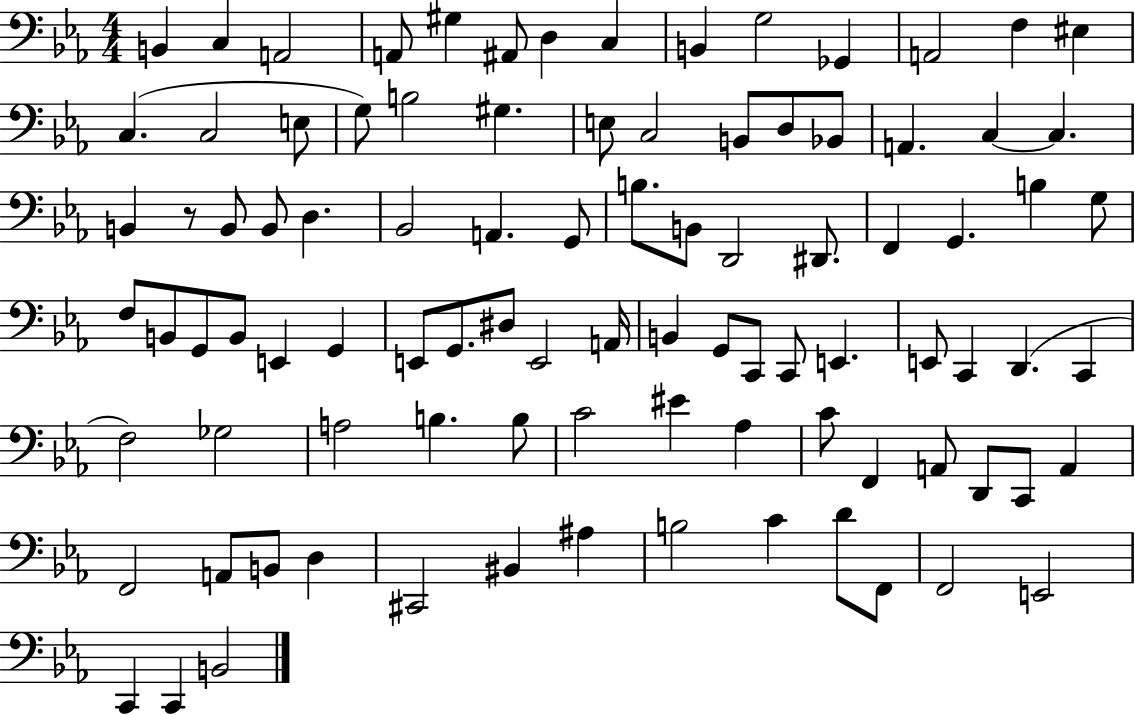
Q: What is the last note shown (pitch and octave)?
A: B2